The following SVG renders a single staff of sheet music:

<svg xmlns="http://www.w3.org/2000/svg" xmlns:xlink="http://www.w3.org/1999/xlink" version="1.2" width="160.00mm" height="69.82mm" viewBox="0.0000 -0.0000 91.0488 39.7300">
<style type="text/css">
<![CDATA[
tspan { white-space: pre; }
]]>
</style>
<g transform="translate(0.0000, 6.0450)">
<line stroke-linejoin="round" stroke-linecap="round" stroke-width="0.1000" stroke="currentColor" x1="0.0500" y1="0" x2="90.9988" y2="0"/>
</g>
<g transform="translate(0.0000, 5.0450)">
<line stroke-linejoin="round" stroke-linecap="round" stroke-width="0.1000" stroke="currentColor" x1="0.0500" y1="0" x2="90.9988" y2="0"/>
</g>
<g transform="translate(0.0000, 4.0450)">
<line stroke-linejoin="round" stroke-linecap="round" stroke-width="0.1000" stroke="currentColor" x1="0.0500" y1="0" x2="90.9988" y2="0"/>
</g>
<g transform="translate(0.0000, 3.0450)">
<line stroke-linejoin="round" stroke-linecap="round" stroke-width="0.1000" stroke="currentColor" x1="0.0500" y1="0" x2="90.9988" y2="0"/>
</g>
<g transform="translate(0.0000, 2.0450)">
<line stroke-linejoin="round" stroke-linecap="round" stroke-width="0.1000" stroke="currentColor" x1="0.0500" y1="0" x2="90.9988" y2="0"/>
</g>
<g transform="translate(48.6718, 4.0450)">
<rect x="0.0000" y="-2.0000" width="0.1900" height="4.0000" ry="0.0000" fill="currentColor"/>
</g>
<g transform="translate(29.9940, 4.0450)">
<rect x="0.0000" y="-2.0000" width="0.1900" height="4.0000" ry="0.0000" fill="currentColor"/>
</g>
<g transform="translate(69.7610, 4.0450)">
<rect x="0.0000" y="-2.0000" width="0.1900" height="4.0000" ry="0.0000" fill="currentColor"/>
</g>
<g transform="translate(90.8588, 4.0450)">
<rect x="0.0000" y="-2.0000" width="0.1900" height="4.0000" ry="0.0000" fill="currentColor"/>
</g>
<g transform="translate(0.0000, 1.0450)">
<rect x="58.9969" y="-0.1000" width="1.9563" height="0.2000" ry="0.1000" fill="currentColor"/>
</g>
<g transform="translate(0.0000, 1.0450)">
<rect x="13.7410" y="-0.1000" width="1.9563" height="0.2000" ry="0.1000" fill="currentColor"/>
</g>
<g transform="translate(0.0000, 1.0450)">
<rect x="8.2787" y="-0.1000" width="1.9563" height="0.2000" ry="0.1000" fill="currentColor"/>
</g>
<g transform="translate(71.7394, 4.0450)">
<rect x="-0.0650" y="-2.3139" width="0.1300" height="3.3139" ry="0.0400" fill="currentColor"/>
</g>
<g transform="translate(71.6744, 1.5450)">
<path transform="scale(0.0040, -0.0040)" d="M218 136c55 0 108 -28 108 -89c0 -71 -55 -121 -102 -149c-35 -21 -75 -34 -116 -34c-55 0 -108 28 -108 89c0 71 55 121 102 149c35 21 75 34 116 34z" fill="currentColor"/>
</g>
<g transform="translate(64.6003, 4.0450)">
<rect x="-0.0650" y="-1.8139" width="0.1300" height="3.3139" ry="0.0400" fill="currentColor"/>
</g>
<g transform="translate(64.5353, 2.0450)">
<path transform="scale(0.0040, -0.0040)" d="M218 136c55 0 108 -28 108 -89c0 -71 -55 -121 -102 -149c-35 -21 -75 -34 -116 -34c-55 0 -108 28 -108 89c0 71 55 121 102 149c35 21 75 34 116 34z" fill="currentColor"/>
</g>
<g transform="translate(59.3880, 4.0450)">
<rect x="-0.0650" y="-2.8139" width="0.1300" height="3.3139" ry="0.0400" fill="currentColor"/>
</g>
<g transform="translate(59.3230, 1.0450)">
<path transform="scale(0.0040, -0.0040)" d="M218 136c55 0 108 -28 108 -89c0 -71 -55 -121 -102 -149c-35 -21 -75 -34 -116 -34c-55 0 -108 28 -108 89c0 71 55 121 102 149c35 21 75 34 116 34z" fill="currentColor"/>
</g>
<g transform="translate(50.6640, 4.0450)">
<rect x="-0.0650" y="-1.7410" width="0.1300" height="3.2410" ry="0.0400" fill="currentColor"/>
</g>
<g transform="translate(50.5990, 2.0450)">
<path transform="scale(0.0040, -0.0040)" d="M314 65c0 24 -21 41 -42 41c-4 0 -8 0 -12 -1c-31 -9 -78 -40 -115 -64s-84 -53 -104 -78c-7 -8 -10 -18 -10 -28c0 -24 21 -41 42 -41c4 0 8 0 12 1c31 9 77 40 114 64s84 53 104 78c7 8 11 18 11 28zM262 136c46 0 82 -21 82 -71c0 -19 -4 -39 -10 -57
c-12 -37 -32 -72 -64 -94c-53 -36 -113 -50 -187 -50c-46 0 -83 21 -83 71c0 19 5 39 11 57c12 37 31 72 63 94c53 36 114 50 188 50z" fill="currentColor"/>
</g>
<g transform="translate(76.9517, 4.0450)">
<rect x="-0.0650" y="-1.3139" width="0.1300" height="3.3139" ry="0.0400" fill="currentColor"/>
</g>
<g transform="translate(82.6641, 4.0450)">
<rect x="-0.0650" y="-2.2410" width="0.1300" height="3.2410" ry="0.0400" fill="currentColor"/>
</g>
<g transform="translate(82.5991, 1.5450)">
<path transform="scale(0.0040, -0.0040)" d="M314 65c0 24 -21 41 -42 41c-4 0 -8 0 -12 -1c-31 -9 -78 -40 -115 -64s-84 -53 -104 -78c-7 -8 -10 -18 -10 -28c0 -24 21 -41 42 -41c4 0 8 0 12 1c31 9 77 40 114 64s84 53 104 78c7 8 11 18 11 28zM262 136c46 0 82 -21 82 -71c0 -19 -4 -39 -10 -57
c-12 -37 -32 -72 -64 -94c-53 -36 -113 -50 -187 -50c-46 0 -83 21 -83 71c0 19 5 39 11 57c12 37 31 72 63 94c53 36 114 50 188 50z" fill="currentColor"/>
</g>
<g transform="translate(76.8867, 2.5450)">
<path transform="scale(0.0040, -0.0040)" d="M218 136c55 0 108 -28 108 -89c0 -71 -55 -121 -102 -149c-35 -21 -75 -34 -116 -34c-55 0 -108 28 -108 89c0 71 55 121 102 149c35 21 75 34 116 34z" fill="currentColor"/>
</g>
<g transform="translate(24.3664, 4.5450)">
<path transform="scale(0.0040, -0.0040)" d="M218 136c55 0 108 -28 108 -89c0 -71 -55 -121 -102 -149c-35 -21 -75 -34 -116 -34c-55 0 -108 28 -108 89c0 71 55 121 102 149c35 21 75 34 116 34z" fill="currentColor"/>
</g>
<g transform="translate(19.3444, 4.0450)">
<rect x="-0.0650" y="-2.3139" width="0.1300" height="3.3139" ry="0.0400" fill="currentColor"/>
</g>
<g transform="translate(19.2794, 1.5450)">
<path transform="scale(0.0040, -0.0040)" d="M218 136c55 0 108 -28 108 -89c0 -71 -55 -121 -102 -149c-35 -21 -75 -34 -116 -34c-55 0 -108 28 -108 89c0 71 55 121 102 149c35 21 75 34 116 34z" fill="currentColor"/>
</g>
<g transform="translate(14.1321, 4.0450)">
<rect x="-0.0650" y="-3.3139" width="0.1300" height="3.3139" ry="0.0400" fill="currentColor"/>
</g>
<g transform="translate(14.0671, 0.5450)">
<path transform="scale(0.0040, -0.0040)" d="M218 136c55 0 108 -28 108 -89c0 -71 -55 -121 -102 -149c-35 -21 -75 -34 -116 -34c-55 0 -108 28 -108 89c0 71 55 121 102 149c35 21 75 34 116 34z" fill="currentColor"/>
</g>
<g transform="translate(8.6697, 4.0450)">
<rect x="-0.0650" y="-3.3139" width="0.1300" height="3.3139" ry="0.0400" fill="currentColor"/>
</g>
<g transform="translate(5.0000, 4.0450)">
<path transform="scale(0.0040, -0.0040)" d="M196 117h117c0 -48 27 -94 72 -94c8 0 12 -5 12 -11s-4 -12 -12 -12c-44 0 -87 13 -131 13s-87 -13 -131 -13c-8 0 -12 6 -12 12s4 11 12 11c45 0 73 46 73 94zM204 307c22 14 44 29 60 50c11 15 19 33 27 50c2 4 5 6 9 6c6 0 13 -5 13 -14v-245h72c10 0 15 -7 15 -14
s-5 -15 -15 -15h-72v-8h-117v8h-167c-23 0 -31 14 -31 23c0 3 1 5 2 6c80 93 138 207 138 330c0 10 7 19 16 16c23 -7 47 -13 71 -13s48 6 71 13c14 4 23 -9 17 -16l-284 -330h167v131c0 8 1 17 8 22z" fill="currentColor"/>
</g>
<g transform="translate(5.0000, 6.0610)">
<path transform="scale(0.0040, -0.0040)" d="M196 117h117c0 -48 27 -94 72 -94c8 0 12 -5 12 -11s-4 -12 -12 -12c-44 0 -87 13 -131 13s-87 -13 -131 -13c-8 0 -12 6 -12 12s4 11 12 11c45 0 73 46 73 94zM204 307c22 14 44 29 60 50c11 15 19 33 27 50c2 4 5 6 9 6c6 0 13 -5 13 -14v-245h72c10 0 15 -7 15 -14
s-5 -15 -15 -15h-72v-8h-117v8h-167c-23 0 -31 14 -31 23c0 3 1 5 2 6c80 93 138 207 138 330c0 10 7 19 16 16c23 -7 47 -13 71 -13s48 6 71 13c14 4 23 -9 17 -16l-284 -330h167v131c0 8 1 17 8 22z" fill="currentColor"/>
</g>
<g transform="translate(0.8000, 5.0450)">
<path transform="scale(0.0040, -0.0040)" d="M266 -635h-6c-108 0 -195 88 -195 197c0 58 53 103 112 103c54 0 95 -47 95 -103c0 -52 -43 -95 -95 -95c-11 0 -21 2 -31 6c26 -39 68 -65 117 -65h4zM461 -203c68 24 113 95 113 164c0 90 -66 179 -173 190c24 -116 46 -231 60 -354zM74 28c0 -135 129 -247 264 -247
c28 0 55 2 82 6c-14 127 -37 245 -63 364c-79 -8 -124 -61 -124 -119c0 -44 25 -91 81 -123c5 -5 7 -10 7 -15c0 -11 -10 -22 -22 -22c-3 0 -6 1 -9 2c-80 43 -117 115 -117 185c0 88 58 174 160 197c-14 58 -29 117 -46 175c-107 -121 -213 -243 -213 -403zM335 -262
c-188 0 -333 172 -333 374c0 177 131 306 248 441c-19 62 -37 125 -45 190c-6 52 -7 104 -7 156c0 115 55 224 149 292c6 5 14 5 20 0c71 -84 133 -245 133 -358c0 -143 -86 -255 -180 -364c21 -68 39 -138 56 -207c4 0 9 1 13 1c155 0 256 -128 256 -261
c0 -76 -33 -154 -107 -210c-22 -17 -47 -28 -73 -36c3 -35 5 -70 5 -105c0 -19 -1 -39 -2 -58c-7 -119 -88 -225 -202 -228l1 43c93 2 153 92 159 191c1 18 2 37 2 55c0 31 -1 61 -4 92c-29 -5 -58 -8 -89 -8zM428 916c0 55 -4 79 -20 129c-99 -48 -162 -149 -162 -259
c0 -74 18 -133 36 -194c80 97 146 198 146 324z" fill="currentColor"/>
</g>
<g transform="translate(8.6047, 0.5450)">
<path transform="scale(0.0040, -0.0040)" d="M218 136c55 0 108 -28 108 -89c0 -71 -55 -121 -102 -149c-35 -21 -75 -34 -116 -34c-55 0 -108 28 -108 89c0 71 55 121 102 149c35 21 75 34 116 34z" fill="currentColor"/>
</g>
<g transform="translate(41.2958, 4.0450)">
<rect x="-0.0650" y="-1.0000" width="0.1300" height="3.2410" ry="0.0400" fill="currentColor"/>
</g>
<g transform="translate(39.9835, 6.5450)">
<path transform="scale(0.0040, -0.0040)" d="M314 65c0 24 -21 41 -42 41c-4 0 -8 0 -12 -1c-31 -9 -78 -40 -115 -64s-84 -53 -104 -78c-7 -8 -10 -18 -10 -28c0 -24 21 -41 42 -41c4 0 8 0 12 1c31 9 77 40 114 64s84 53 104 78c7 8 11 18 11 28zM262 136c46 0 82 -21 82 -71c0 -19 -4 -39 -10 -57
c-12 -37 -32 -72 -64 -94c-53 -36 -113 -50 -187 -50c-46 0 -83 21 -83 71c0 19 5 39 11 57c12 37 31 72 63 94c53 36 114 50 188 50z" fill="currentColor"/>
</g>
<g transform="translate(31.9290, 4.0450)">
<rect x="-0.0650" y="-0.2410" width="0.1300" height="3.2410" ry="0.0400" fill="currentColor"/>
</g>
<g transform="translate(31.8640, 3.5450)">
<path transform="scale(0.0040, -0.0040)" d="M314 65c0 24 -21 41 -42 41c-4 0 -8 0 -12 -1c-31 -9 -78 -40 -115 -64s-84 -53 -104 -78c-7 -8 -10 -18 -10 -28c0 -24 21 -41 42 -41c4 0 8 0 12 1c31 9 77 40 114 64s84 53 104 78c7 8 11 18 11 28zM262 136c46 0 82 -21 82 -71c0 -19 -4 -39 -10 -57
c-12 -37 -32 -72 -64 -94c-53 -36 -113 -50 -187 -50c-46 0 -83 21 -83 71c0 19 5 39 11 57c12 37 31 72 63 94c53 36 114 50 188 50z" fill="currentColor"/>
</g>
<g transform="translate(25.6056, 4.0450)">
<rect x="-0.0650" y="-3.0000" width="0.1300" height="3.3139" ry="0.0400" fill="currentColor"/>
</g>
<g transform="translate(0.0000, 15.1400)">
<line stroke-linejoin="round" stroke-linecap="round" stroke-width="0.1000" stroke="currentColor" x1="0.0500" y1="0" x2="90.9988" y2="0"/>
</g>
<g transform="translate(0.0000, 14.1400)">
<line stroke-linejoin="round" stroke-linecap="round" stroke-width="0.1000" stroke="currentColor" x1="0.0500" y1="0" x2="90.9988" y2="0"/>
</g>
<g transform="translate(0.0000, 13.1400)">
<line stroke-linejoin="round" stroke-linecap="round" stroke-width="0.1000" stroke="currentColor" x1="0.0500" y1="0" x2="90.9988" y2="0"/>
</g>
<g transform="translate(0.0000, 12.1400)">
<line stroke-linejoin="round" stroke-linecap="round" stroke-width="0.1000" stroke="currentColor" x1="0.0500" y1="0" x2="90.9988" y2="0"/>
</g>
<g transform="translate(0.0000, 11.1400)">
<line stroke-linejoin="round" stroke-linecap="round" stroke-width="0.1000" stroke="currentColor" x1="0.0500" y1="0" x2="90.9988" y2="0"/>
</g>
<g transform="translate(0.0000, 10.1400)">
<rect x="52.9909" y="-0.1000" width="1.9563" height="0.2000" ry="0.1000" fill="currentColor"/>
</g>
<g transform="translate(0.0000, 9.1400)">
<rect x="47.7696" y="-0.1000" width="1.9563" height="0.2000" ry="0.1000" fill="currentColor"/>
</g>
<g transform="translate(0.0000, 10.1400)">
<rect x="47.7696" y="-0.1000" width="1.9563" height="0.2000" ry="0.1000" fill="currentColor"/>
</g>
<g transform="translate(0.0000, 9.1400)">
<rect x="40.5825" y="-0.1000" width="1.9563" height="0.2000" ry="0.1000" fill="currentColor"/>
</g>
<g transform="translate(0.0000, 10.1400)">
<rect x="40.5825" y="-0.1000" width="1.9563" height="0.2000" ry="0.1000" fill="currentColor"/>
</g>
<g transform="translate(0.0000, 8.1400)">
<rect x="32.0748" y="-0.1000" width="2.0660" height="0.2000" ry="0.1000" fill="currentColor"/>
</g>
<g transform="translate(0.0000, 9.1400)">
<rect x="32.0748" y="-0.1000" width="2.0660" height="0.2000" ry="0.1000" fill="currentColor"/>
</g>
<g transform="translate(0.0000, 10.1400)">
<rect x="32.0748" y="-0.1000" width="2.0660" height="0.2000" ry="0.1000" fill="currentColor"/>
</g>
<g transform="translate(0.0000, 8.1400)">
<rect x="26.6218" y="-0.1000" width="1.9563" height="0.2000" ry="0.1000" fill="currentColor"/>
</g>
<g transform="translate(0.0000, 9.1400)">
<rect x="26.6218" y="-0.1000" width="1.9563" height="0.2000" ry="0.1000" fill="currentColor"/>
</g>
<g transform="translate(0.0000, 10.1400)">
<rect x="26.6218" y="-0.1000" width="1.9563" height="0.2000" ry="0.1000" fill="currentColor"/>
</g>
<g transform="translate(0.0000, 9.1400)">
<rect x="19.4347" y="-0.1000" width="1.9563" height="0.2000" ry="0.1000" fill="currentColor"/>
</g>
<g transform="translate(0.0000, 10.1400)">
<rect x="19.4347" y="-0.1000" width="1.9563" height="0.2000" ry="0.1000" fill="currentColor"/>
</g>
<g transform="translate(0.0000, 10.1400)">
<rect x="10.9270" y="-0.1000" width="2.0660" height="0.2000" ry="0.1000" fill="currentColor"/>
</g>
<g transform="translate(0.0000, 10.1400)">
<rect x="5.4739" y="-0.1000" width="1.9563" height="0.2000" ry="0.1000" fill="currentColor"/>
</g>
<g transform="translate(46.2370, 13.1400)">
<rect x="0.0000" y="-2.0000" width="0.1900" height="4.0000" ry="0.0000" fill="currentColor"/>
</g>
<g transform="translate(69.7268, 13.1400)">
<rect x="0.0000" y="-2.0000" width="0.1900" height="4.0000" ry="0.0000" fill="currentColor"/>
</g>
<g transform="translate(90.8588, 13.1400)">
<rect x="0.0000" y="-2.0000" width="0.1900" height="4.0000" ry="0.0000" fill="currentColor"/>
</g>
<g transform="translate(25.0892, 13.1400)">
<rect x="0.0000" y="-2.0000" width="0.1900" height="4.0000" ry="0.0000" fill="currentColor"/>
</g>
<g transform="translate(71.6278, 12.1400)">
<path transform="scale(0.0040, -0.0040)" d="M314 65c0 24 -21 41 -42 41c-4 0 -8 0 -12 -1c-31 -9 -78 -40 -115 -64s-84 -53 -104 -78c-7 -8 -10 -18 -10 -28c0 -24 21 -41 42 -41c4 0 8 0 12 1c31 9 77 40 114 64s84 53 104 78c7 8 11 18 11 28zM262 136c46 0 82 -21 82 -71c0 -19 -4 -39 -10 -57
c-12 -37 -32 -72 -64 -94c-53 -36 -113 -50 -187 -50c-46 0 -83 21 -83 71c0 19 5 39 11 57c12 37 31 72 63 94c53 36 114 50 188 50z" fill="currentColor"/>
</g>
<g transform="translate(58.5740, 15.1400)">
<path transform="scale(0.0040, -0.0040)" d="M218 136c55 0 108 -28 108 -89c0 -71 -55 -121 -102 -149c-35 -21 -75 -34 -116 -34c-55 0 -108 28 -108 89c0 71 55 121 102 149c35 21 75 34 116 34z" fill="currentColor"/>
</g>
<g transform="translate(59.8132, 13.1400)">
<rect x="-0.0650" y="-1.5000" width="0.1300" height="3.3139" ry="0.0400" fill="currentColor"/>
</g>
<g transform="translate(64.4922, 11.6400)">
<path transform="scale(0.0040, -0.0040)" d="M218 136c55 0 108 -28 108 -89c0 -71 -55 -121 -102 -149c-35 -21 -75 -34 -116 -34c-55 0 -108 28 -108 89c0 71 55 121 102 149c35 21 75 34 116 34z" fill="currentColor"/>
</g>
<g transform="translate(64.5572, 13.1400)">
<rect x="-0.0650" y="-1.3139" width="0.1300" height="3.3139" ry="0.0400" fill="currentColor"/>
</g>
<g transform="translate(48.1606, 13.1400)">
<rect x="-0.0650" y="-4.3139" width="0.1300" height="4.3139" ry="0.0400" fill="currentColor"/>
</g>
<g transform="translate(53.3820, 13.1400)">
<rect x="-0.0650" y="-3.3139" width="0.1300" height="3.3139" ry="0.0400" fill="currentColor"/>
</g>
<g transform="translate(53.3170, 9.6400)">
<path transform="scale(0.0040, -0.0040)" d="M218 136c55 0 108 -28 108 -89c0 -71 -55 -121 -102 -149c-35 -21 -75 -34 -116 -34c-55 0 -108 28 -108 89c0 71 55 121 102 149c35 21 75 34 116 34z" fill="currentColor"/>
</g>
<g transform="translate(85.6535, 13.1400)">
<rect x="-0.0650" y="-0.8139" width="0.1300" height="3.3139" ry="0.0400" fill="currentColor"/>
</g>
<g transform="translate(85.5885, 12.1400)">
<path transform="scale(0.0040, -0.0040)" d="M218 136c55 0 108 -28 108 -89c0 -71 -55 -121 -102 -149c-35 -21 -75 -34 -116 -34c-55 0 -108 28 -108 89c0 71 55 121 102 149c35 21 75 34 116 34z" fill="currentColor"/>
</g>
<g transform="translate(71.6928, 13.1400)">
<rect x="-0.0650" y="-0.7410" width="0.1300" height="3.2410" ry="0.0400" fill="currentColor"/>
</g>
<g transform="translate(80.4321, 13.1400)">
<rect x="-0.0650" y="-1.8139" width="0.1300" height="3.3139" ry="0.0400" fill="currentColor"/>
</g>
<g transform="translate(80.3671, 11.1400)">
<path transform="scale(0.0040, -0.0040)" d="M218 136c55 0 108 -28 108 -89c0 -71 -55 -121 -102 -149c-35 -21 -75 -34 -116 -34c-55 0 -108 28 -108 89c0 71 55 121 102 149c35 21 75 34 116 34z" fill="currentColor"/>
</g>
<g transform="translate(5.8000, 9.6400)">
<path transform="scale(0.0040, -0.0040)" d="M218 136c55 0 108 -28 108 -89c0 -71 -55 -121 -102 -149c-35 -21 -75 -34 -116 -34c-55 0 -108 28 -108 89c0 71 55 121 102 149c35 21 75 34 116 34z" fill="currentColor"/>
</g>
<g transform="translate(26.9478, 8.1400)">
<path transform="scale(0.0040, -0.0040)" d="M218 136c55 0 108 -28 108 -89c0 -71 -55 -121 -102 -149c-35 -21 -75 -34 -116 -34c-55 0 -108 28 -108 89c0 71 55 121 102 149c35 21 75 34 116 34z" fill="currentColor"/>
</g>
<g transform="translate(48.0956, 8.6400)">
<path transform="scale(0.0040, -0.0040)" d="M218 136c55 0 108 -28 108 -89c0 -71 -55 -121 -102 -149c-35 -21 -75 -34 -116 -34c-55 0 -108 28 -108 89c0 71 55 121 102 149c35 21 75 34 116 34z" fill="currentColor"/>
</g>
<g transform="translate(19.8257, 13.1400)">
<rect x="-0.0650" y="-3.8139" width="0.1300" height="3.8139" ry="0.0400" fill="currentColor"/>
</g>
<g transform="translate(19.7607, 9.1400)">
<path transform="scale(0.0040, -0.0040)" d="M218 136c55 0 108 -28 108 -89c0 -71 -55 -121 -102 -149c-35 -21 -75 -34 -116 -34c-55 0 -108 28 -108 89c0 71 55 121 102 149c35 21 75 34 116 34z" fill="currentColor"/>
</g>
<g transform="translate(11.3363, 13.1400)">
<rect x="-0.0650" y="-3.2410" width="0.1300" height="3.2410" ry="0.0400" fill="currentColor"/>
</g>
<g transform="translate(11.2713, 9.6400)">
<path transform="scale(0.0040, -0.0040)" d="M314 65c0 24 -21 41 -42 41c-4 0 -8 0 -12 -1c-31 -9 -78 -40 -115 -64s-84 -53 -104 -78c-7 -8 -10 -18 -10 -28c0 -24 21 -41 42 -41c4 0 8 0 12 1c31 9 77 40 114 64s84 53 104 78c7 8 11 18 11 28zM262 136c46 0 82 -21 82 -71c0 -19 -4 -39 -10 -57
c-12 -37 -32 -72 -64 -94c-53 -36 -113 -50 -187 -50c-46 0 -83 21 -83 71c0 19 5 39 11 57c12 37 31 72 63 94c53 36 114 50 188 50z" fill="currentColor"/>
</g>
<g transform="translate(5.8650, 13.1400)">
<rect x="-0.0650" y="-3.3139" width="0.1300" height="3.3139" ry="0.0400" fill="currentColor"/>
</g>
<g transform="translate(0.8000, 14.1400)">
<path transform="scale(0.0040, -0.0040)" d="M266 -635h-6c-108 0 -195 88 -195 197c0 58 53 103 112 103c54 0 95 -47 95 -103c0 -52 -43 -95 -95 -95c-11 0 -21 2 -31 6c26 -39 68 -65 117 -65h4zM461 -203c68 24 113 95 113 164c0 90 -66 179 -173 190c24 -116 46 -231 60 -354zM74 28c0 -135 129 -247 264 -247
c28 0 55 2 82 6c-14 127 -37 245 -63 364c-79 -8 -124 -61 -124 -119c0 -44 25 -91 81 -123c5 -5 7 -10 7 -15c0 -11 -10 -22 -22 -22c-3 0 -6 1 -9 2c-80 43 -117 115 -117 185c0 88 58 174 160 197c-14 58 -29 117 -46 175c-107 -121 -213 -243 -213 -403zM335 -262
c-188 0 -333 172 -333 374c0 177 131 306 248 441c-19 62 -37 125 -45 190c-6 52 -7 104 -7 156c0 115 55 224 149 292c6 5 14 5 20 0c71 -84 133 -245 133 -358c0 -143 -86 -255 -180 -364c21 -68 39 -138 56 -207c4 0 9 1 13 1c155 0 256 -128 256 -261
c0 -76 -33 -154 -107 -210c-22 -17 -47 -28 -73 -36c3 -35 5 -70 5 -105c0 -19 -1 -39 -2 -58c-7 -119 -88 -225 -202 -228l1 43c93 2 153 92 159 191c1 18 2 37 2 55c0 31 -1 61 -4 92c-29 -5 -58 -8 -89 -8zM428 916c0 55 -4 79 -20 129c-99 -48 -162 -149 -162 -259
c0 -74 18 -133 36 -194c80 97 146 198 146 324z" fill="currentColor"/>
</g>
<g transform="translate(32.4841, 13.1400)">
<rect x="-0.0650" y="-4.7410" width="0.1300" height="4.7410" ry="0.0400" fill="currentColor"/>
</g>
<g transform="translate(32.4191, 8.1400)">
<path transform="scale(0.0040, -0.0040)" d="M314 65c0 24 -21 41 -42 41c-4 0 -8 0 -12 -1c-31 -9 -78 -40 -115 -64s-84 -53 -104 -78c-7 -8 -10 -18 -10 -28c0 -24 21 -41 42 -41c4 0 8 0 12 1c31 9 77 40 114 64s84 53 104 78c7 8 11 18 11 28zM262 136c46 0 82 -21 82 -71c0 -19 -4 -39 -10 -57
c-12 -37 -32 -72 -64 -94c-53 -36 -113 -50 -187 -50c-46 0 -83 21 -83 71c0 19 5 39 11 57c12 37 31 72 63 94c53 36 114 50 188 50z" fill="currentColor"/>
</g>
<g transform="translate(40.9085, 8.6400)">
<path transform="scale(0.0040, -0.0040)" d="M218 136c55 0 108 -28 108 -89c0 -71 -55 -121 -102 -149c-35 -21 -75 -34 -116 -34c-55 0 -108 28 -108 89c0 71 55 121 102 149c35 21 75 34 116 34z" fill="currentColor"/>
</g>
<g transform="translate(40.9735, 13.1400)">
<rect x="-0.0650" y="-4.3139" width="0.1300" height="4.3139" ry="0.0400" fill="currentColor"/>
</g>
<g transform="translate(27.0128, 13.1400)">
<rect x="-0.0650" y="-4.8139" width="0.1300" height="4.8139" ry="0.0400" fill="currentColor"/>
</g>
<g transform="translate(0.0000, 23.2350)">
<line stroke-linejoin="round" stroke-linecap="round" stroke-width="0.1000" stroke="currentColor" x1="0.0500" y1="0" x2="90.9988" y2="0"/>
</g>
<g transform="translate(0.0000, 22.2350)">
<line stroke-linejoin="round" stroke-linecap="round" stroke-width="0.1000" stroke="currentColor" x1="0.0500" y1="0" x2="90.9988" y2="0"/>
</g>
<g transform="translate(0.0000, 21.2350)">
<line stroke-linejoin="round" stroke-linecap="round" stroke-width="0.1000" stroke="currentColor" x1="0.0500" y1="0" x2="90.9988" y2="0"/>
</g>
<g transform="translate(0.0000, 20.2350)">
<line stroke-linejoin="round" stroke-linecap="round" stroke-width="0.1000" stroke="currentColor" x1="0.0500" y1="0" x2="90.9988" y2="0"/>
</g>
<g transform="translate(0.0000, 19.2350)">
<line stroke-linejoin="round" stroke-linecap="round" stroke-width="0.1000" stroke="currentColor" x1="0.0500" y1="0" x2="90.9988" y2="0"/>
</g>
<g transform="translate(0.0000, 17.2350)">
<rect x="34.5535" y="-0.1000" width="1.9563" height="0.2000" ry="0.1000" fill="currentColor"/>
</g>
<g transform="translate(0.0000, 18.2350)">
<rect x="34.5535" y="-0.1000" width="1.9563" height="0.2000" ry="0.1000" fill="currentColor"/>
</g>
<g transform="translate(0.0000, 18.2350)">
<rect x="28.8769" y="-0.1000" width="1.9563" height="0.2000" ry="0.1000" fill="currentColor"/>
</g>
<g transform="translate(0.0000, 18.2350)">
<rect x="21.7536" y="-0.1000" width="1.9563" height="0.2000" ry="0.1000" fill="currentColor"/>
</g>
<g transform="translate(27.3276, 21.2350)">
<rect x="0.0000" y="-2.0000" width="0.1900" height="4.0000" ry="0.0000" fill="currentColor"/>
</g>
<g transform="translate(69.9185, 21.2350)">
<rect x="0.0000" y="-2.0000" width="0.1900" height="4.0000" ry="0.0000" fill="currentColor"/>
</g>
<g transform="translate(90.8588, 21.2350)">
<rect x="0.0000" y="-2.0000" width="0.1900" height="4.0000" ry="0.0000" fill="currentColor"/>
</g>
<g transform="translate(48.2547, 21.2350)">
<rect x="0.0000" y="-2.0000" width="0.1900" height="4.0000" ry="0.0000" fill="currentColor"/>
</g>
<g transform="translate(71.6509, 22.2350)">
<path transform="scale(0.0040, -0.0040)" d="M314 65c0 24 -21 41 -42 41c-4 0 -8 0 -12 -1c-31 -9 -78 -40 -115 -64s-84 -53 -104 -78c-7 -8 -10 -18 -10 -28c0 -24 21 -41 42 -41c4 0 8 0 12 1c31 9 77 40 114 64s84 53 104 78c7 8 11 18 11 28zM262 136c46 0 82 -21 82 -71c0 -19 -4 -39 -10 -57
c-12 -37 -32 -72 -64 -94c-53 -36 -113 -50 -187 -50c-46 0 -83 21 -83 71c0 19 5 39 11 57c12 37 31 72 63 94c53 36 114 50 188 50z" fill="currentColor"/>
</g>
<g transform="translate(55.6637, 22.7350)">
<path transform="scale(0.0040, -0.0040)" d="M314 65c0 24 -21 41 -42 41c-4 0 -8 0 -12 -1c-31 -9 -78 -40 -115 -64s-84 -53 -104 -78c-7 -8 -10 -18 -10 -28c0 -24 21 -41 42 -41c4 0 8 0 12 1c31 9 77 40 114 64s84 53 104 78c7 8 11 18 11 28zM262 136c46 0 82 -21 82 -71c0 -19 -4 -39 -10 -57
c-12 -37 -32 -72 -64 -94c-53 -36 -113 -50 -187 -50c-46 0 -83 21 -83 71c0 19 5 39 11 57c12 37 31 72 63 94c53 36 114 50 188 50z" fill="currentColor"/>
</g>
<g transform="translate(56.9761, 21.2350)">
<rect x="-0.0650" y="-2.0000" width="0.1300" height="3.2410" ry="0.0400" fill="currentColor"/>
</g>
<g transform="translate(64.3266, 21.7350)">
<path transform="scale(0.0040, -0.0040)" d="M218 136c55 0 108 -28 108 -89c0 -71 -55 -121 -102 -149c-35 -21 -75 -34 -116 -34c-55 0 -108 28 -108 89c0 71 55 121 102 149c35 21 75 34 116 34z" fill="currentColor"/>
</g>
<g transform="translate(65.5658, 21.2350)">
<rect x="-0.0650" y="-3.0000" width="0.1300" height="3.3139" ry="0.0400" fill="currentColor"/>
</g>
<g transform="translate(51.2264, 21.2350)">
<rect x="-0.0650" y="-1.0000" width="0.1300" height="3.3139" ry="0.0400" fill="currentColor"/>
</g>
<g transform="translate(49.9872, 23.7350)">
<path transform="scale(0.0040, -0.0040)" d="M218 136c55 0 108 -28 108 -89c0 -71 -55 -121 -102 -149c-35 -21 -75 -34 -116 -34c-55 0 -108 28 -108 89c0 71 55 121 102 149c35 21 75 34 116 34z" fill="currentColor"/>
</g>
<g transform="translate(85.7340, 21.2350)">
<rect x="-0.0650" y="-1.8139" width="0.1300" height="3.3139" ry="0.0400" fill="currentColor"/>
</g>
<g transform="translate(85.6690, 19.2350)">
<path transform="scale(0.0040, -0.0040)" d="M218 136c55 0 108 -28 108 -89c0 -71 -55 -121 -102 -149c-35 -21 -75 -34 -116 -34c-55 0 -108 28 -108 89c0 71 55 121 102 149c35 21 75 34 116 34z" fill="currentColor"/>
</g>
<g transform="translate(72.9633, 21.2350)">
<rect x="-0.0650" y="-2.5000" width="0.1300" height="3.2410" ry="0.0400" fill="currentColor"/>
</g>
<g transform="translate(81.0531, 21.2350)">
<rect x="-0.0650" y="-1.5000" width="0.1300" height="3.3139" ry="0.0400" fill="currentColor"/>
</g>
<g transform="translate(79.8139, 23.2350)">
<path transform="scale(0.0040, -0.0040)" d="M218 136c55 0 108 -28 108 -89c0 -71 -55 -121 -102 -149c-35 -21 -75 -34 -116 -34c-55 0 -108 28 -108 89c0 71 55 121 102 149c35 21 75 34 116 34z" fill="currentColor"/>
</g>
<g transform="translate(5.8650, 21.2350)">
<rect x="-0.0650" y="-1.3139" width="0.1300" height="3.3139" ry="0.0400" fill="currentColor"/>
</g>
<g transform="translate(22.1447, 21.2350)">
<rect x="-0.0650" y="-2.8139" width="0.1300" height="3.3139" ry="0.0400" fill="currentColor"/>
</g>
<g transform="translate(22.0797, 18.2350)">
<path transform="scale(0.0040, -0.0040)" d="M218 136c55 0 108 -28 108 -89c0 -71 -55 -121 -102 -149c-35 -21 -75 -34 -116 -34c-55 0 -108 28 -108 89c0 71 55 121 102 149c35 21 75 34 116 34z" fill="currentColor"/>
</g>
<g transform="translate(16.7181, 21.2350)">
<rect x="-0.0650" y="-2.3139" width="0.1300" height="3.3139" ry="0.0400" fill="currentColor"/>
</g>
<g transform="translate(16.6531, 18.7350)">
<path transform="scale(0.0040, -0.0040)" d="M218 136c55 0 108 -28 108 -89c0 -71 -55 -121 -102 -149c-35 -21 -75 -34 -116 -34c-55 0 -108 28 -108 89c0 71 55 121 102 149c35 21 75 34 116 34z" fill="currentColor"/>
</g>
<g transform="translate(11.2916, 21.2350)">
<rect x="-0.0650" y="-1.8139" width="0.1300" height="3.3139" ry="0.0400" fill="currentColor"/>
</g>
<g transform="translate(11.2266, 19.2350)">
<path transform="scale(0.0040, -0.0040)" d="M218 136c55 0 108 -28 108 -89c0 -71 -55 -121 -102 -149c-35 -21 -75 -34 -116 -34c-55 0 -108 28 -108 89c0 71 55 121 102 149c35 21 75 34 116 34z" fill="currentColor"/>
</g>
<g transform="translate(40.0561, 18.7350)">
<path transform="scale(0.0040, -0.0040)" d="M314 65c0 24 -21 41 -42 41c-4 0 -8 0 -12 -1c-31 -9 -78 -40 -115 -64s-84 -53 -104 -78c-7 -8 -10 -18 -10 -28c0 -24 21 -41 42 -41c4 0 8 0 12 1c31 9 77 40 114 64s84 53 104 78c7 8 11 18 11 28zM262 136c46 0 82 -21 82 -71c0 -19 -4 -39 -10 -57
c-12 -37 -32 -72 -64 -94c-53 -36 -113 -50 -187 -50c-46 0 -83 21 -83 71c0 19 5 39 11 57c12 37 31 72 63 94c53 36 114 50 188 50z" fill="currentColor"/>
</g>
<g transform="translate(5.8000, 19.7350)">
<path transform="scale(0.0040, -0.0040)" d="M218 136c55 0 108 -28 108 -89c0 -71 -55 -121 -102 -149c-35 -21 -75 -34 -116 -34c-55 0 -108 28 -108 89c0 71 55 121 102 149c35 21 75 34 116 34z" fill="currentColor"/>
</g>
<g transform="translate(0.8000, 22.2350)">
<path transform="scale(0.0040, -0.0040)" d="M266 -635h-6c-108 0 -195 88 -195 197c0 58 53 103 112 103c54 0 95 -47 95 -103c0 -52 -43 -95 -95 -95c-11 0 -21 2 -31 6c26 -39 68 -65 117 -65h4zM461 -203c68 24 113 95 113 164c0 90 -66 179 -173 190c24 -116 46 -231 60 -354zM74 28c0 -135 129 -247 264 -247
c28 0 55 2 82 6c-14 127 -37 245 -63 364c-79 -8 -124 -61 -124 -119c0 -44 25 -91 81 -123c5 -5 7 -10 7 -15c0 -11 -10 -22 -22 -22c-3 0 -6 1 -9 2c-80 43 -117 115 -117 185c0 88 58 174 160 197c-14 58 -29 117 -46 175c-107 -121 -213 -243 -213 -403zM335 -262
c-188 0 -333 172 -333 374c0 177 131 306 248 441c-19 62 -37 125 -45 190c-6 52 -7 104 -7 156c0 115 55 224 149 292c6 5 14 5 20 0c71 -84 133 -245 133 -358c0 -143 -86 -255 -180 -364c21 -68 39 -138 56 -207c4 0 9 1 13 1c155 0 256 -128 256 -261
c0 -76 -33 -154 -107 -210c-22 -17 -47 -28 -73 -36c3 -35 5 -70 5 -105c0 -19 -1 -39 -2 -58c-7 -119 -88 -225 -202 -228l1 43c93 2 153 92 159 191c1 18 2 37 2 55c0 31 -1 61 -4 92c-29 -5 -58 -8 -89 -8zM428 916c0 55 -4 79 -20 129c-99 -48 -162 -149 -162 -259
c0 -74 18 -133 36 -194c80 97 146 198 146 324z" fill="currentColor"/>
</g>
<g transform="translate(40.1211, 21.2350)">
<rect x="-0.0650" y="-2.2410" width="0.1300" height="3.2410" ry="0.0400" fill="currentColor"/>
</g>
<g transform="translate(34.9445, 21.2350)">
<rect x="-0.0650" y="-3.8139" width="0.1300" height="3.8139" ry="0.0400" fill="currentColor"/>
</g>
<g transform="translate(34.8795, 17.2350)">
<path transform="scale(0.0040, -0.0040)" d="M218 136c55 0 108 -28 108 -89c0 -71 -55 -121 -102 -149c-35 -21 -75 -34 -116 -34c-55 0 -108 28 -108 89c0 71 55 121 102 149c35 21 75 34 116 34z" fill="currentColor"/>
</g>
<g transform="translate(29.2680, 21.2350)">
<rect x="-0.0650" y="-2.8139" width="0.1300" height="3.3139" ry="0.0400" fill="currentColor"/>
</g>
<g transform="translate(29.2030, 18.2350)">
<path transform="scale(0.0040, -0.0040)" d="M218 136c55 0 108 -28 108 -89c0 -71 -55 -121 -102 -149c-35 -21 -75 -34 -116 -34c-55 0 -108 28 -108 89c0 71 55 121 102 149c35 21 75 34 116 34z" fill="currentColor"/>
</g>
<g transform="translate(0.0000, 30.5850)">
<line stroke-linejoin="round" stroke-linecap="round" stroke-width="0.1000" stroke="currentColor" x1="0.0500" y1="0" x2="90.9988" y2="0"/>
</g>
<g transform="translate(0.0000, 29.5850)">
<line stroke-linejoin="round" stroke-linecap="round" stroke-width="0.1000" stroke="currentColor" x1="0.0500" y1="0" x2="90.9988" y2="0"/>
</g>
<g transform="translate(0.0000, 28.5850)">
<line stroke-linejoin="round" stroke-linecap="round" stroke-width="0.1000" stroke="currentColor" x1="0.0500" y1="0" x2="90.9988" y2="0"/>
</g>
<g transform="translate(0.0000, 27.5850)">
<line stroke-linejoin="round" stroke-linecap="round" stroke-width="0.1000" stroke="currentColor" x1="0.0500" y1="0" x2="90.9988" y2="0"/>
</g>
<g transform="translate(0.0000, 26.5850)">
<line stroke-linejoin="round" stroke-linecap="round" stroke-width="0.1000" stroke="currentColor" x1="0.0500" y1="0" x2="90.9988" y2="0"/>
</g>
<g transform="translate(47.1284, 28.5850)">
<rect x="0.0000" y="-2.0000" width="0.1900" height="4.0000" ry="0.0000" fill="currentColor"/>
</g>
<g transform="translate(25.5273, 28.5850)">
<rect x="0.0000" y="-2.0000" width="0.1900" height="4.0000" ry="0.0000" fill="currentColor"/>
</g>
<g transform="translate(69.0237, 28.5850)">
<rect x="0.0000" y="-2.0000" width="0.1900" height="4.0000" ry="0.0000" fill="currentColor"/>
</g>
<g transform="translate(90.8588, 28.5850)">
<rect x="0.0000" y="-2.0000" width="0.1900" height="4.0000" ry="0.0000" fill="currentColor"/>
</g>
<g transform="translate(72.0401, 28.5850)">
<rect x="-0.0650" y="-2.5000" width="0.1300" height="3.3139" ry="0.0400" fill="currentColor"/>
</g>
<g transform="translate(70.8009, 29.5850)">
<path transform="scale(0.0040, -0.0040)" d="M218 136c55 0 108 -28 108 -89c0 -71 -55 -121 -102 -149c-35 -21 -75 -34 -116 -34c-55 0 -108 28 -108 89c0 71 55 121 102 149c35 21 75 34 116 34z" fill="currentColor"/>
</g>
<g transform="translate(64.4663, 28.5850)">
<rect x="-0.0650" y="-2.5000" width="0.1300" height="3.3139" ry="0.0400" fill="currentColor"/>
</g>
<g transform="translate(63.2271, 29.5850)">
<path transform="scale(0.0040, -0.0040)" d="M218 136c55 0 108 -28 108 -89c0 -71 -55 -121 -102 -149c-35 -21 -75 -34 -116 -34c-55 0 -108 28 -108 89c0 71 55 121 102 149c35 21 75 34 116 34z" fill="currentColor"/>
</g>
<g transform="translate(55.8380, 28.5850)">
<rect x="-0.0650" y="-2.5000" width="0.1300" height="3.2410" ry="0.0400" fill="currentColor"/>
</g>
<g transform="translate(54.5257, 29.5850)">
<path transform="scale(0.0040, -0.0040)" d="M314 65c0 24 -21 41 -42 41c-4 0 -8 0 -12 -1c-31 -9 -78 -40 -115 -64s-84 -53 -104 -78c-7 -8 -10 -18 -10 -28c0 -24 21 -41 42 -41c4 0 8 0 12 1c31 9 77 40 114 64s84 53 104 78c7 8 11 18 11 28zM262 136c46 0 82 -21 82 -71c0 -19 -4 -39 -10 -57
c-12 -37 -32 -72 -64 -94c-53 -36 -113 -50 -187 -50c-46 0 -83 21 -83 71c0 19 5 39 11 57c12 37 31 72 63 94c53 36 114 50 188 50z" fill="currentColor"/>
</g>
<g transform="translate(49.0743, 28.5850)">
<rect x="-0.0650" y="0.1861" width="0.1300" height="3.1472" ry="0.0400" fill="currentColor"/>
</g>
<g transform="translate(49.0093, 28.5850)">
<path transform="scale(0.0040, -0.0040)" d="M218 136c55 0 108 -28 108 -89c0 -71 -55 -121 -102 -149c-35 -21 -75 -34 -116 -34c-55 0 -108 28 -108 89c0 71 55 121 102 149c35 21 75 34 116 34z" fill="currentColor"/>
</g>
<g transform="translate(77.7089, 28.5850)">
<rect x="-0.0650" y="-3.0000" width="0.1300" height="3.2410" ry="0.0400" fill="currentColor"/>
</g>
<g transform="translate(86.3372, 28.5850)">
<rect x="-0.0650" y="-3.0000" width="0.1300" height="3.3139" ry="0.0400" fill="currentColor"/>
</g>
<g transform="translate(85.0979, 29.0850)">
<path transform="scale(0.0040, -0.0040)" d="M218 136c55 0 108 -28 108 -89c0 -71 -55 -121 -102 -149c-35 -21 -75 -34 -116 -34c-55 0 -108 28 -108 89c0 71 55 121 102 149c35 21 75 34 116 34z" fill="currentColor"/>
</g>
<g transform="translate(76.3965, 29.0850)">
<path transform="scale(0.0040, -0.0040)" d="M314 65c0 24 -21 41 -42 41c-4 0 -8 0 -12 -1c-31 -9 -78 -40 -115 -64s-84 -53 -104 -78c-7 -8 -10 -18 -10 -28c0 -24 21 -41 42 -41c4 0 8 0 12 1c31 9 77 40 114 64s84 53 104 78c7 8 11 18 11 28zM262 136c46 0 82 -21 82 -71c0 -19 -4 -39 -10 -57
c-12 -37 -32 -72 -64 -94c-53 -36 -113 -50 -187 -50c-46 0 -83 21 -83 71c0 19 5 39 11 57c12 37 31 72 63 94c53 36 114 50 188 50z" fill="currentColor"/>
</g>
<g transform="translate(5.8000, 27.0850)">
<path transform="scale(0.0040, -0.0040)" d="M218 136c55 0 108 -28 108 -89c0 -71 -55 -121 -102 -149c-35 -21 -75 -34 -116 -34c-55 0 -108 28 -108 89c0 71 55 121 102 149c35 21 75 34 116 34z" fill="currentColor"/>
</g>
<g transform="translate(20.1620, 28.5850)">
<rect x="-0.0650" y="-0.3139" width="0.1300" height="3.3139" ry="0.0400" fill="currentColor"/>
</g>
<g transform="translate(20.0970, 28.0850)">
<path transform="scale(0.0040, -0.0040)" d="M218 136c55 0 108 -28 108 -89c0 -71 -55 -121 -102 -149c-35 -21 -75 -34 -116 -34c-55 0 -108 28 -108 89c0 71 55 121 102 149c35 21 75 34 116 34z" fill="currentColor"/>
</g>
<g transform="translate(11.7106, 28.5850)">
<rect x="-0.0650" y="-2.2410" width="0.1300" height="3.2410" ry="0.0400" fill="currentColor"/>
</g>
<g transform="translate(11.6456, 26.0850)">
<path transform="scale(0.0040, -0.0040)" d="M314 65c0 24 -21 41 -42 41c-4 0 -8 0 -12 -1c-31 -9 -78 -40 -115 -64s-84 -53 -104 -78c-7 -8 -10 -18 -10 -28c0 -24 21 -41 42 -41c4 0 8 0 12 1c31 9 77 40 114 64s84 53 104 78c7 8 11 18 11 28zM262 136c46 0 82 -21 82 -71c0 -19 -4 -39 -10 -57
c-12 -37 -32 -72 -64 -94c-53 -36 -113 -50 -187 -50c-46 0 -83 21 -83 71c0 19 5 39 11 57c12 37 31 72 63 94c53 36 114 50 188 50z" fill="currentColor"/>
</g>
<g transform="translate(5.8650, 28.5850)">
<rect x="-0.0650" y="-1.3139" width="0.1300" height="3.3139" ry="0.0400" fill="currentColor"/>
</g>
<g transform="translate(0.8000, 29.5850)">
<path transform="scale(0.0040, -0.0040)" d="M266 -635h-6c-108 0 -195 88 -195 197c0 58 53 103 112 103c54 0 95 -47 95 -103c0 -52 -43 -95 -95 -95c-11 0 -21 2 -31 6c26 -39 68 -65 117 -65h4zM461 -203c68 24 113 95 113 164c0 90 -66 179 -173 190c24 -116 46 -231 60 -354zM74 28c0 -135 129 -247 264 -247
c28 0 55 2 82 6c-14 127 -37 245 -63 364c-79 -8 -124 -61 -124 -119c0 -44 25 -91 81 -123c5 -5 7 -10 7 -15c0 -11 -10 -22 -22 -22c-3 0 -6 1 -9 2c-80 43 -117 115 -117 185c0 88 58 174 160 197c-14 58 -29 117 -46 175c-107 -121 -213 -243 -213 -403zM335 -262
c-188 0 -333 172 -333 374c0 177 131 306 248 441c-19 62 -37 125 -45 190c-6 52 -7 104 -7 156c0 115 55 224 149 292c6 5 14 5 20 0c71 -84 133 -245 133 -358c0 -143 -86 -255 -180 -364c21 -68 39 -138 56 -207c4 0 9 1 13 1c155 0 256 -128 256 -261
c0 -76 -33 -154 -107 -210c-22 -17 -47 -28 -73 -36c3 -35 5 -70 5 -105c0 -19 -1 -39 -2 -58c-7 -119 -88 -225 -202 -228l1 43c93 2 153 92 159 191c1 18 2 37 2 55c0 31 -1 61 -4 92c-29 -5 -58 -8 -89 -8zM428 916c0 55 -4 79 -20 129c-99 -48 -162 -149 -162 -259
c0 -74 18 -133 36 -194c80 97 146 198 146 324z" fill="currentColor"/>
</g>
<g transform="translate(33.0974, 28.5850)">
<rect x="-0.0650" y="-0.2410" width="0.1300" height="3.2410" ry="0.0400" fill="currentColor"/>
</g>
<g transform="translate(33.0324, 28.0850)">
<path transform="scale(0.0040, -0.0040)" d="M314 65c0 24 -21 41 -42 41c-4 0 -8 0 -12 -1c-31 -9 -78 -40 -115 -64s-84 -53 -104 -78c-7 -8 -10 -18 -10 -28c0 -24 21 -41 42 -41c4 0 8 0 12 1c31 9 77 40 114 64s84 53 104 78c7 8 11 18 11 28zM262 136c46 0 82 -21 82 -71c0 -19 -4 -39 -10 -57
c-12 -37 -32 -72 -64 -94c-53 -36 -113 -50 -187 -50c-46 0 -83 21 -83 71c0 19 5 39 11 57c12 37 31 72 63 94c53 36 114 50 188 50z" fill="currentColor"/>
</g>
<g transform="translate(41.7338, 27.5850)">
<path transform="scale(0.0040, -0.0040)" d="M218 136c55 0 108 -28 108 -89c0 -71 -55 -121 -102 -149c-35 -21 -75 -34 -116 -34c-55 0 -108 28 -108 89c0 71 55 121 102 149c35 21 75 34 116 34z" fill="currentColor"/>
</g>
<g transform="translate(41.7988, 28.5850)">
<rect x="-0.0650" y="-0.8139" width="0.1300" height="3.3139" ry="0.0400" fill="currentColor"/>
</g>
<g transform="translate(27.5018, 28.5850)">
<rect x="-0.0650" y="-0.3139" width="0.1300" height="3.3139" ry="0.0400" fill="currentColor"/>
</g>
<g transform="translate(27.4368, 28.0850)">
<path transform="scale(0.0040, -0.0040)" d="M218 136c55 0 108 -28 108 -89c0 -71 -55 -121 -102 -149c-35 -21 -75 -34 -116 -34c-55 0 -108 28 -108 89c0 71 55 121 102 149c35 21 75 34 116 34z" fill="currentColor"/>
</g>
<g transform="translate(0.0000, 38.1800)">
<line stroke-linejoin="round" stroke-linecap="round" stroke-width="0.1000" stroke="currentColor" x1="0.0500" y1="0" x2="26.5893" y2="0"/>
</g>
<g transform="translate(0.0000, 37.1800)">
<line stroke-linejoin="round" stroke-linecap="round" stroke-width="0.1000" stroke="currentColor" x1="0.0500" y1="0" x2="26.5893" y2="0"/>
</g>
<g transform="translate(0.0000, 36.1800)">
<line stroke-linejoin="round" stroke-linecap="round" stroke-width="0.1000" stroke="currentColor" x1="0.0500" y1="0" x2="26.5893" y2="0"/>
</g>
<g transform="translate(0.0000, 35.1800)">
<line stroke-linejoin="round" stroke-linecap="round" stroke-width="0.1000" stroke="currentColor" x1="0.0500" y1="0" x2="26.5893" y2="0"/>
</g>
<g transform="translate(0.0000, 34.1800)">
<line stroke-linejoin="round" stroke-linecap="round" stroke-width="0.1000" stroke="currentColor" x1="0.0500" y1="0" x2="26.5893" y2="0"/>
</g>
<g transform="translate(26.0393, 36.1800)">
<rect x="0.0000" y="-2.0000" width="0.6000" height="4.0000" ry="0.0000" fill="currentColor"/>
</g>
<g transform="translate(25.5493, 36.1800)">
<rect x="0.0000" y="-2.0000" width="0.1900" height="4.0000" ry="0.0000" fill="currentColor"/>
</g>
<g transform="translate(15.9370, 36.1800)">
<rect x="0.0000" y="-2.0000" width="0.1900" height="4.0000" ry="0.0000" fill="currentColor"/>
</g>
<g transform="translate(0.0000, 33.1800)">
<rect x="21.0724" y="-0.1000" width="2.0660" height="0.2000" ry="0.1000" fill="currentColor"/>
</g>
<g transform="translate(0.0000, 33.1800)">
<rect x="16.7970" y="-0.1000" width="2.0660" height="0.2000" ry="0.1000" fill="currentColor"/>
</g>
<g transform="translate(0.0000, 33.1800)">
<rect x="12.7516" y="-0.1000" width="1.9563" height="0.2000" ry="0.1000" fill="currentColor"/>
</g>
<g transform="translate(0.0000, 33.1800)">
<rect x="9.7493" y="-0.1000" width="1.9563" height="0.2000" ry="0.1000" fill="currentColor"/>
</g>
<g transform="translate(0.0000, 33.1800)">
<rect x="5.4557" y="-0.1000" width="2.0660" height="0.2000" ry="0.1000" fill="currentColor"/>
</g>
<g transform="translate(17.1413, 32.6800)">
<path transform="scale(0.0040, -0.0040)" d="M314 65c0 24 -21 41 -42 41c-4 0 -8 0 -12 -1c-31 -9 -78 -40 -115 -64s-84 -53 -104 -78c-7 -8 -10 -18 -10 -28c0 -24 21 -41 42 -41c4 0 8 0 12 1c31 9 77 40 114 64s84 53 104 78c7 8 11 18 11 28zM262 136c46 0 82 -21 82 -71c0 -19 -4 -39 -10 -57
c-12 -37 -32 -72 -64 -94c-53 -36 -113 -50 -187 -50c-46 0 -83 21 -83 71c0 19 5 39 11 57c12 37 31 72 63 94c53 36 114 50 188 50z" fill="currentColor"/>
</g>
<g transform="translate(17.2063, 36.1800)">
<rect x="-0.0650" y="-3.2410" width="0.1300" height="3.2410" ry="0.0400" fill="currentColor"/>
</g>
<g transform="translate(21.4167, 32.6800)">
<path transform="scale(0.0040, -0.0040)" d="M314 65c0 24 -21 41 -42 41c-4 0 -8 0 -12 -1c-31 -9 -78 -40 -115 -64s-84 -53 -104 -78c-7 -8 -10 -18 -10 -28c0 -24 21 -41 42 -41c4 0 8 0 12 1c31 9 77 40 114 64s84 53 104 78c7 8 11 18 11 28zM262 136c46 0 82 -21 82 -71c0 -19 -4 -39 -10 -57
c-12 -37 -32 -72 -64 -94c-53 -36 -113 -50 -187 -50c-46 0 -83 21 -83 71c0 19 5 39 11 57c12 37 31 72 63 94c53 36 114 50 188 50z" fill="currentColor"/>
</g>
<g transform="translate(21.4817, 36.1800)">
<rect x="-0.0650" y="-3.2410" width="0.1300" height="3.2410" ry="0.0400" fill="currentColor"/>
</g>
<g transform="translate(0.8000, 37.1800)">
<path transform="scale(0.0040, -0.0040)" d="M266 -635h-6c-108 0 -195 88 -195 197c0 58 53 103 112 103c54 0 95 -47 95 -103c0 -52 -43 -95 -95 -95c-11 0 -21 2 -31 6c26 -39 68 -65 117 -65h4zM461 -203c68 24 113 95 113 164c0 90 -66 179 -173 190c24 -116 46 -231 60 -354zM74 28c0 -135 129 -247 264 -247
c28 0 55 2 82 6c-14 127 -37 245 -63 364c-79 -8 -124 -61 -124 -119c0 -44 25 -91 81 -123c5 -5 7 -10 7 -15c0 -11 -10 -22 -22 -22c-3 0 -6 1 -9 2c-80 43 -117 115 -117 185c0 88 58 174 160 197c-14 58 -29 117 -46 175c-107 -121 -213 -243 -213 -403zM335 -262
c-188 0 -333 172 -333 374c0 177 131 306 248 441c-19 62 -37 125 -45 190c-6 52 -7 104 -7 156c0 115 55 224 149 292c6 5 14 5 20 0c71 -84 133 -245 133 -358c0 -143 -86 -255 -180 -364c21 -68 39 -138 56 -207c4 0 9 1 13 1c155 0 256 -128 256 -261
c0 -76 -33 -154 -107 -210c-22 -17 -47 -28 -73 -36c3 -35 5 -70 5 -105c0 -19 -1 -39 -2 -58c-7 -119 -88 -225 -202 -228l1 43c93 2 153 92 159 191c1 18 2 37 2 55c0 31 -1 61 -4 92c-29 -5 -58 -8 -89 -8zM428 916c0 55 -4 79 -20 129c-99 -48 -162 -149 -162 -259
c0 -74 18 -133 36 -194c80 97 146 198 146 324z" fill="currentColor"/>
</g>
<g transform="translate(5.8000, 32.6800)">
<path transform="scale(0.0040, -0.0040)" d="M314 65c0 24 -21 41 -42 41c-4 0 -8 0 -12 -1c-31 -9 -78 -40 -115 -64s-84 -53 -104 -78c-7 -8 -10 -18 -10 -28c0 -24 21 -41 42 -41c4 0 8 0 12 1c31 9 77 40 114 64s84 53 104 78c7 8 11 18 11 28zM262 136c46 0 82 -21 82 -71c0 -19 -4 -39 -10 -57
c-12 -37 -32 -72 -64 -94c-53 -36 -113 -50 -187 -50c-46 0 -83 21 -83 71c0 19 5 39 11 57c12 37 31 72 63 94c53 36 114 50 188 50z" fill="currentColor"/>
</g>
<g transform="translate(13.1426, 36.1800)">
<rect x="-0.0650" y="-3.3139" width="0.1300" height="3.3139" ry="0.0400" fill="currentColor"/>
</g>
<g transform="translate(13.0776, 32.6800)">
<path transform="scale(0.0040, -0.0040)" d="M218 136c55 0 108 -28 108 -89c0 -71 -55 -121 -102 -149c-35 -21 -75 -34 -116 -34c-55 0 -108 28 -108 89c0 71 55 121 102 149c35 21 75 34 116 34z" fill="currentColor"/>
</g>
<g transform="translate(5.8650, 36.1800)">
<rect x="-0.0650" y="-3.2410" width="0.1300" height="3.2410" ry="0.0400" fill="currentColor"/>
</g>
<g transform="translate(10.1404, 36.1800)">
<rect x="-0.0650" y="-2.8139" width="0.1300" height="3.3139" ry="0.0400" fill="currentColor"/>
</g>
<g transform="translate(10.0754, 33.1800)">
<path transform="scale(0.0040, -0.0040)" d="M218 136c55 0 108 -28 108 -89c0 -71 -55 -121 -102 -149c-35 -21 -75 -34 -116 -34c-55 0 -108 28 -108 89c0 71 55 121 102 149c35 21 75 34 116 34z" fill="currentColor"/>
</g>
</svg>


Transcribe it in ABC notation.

X:1
T:
M:4/4
L:1/8
K:C
b2 b2 g2 A2 | c4 D4 | f4 a2 f2 | g2 e2 g4 |
b2 b4 c'2 | e'2 e'4 d'2 | d'2 b2 E2 e2 | d4 f2 d2 |
e2 f2 g2 a2 | a2 c'2 g4 | D2 F4 A2 | G4 E2 f2 |
e2 g4 c2 | c2 c4 d2 | B2 G4 G2 | G2 A4 A2 |
b4 a2 b2 | b4 b4 |]